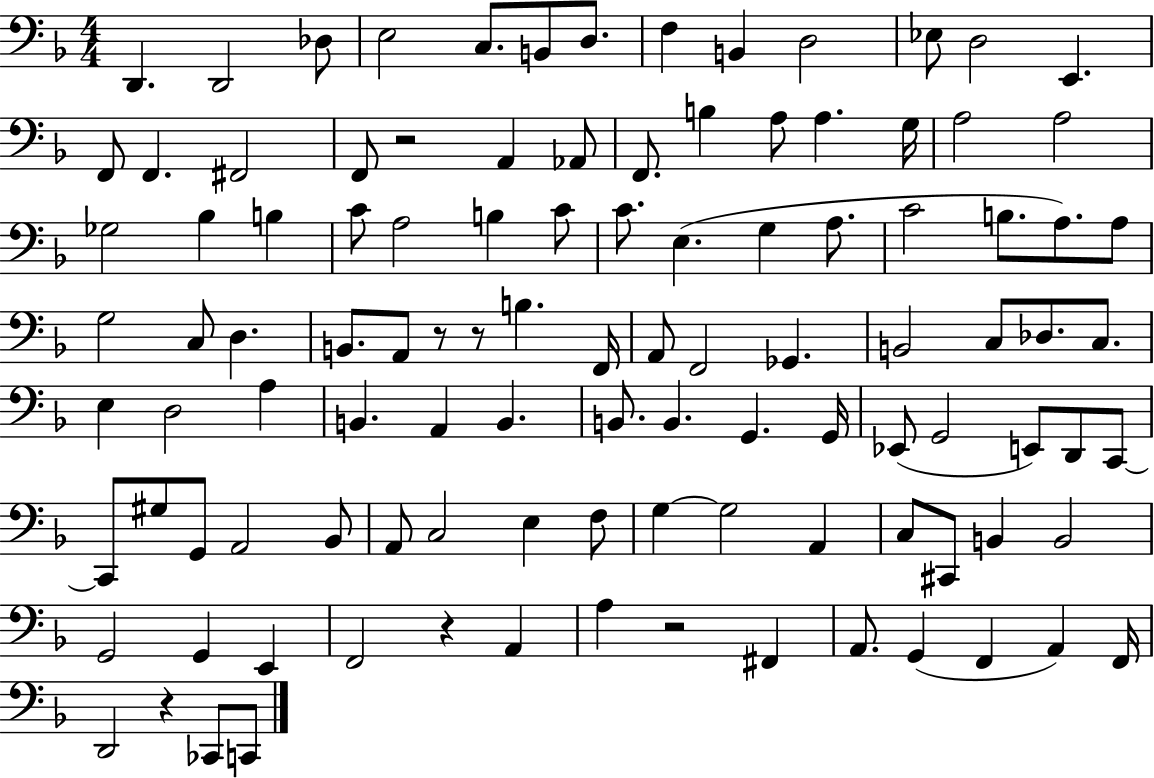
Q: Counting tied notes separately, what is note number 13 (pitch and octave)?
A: E2